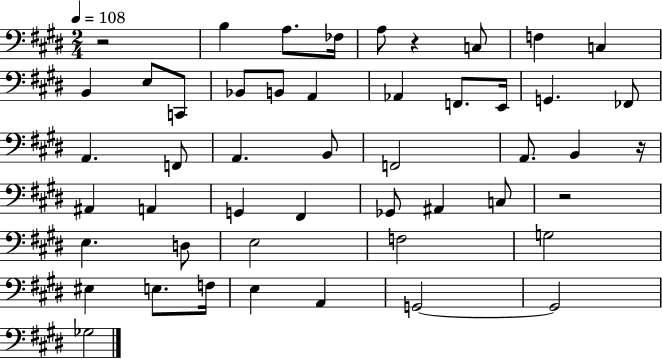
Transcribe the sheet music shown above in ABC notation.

X:1
T:
M:2/4
L:1/8
Q:1/4=108
K:E clef=bass
z4 | B,2 A,3/2 _F,/2 | A, z2 =C, | =F,2 =C,2 |
B,,2 E, =C,, | _B,, =B,, A,,2 | _A,,2 =F,,3/2 E,,/2 | =G,,3 _F,, |
A,,3 =F,, | A,,3 B,, | =F,,4 | A,,3/2 B,,2 z/2 |
^A,,2 =A,,2 | =G,,2 F,,2 | _G,, ^A,,2 =C, | z4 |
E,3 =D, | E,4 | =F,4 | =G,4 |
^E,2 =E,3/2 =F,/2 | E,2 A,,2 | =G,,4- | =G,,4 |
_G,4 |]